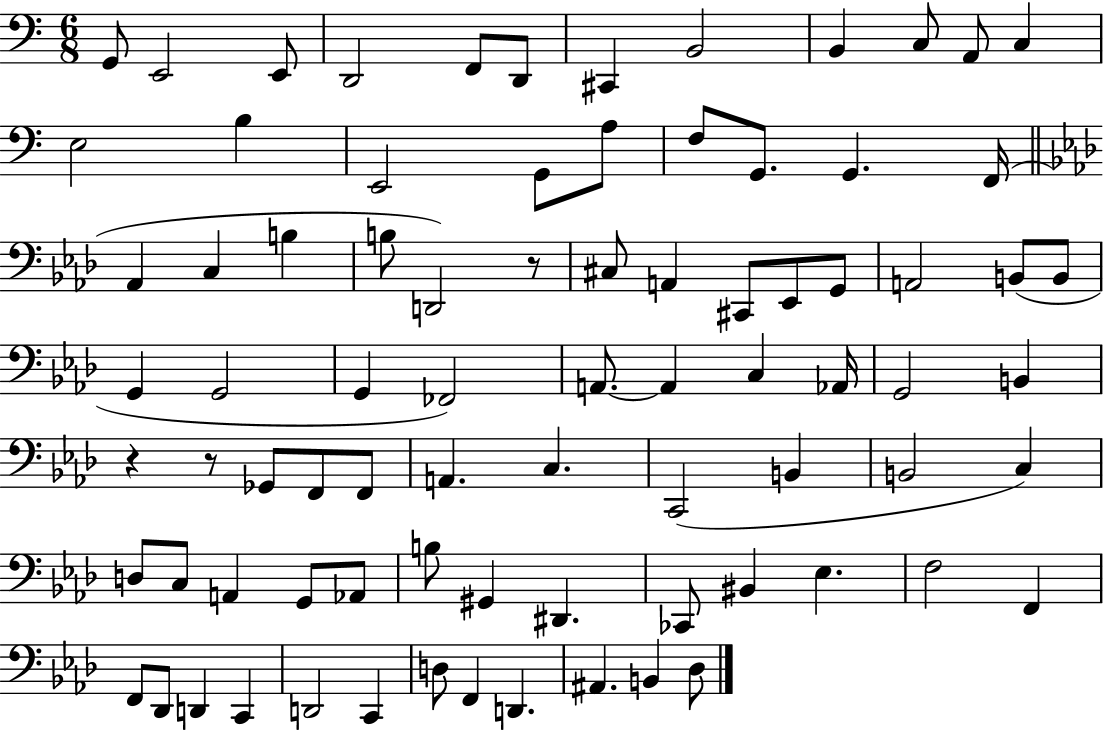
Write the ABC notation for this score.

X:1
T:
M:6/8
L:1/8
K:C clef=bass
G,, E,,4 E,, | D,,4 F,, D,, | ^C,,2 B,,4 | B,,2 C, A,, C,2 |
E,4 B,2 | E,,4 G,, A, | F, G,,3/2 G,,3 (F,,/2 ||
K:Ab clef=bass
A,,2 C,2 =B,2 | =B, =D,,4) z | ^C, =A,,2 ^C,, E,, G,, | =A,,4 (=B,, =B,, |
G,,2 G,,4 | G,,2 _F,,4) | =A,,3/2- =A,,2 C,2 _A,,/2 | G,,4 =B,,2 |
z2 z _G,, F,, F,, | =A,,3 C,3 | (C,,4 =B,,2 | =B,,4 C,2) |
=D, C, =A,,2 G,, _A,, | =B, ^G,,2 ^D,,3 | _C,, ^B,,2 E,3 | F,4 F,,2 |
F,, D,, =D,,2 C,,2 | =D,,4 C,,2 | =D, F,,2 =D,,3 | ^A,,3 =B,,2 D, |]